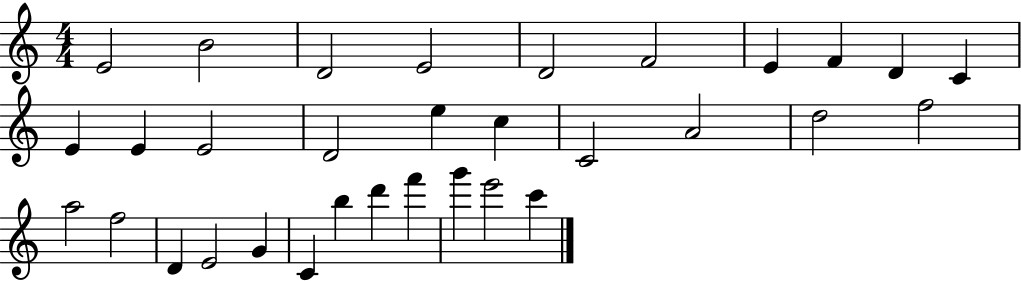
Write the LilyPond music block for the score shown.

{
  \clef treble
  \numericTimeSignature
  \time 4/4
  \key c \major
  e'2 b'2 | d'2 e'2 | d'2 f'2 | e'4 f'4 d'4 c'4 | \break e'4 e'4 e'2 | d'2 e''4 c''4 | c'2 a'2 | d''2 f''2 | \break a''2 f''2 | d'4 e'2 g'4 | c'4 b''4 d'''4 f'''4 | g'''4 e'''2 c'''4 | \break \bar "|."
}